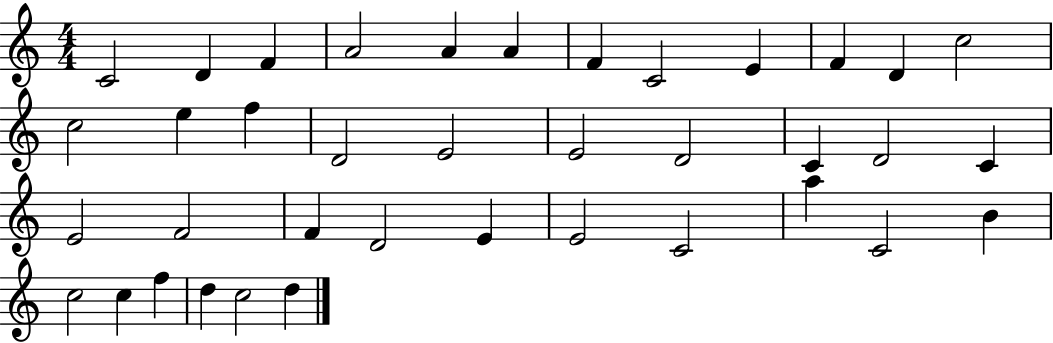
{
  \clef treble
  \numericTimeSignature
  \time 4/4
  \key c \major
  c'2 d'4 f'4 | a'2 a'4 a'4 | f'4 c'2 e'4 | f'4 d'4 c''2 | \break c''2 e''4 f''4 | d'2 e'2 | e'2 d'2 | c'4 d'2 c'4 | \break e'2 f'2 | f'4 d'2 e'4 | e'2 c'2 | a''4 c'2 b'4 | \break c''2 c''4 f''4 | d''4 c''2 d''4 | \bar "|."
}